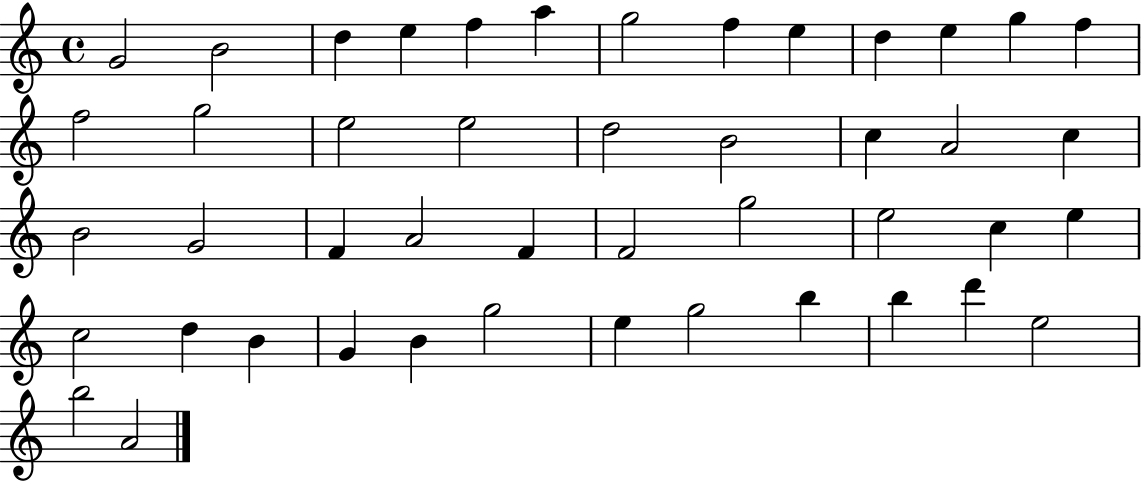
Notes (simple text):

G4/h B4/h D5/q E5/q F5/q A5/q G5/h F5/q E5/q D5/q E5/q G5/q F5/q F5/h G5/h E5/h E5/h D5/h B4/h C5/q A4/h C5/q B4/h G4/h F4/q A4/h F4/q F4/h G5/h E5/h C5/q E5/q C5/h D5/q B4/q G4/q B4/q G5/h E5/q G5/h B5/q B5/q D6/q E5/h B5/h A4/h